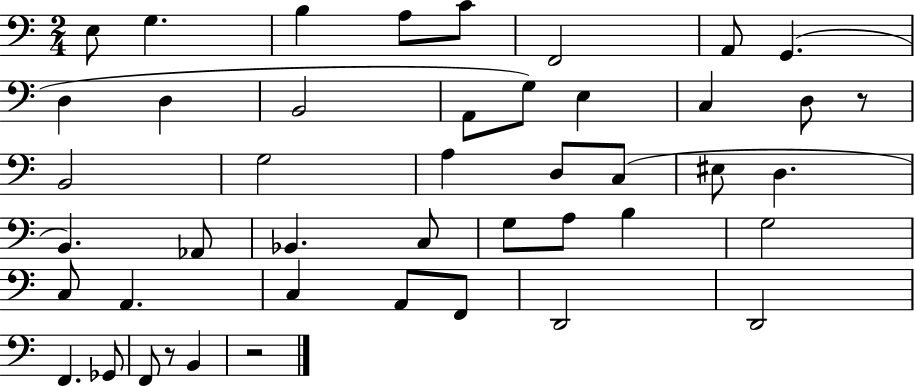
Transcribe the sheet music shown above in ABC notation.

X:1
T:
M:2/4
L:1/8
K:C clef=bass
E, G,3 | B,2 A, C | F,,4 | A,, (G,,3 |
D,2 D,2 | B,,4 | A,, G,) E,2 | C,2 D, z |
B,,4 | G,4 | A,2 D, (C, | ^E, D,3 |
B,,3) _A,, | _B,,3 C, | G, A, B,2 | G,4 |
C, A,,3 | C,2 A,, F,, | D,,4 | D,,4 |
F,,3 _G,, | F,, z B,,2 | z4 |]